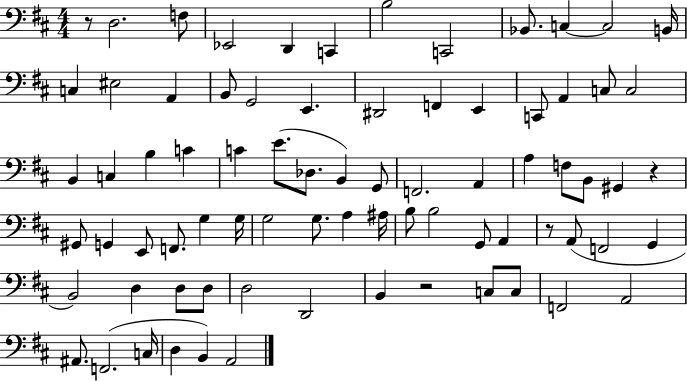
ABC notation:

X:1
T:
M:4/4
L:1/8
K:D clef=bass
z D,6 =F, | _E,,4 D,,2 =C,,2 | B,4 =C,,4 | _B,,3/2 =C,2- =C,4 =B,,/2 |
=C,2 ^E,4 A,,2 | B,, G,,4 E,,3 | ^D,,4 =F,,2 E,,2 | =C,, A,,2 =C, =C,4 |
B,,2 =C,2 B,2 =C2 | =C2 (E3/2 _D,3/2 B,,2) G,, | =F,,6 A,,2 | A,2 =F, B,, ^G,,2 z2 |
^G,, =G,,2 E,, =F,,3/2 =G,2 =G,/2 | G,4 G,3/2 A,2 ^A,/2 | B, B,4 G,, A,,2 | z (A,, =F,,4 G,,2 |
B,,4) D,2 D, D, | D,4 D,,4 | B,,2 z4 =C, =C, | =F,,4 A,,4 |
^A,,3/2 (=F,,6 =C,/2 | D,2 B,,2) A,,4 |]